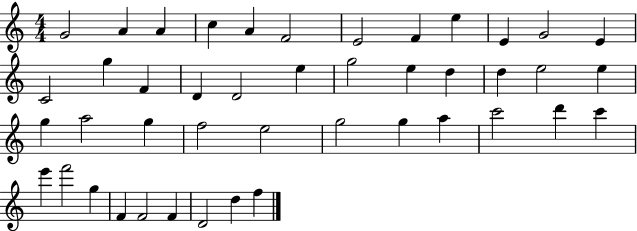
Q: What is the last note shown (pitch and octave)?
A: F5